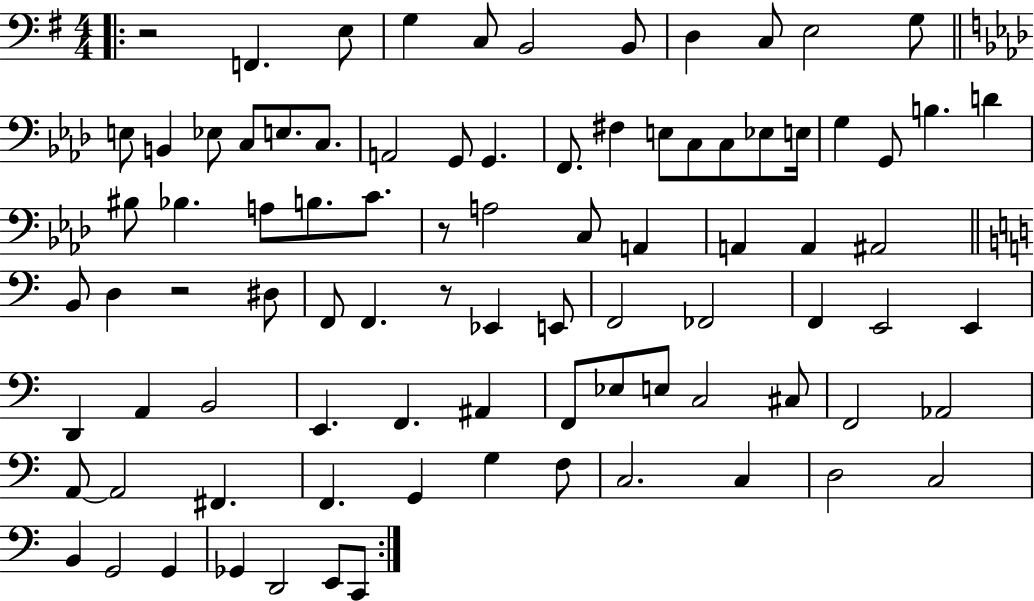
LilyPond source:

{
  \clef bass
  \numericTimeSignature
  \time 4/4
  \key g \major
  \repeat volta 2 { \bar ".|:" r2 f,4. e8 | g4 c8 b,2 b,8 | d4 c8 e2 g8 | \bar "||" \break \key f \minor e8 b,4 ees8 c8 e8. c8. | a,2 g,8 g,4. | f,8. fis4 e8 c8 c8 ees8 e16 | g4 g,8 b4. d'4 | \break bis8 bes4. a8 b8. c'8. | r8 a2 c8 a,4 | a,4 a,4 ais,2 | \bar "||" \break \key c \major b,8 d4 r2 dis8 | f,8 f,4. r8 ees,4 e,8 | f,2 fes,2 | f,4 e,2 e,4 | \break d,4 a,4 b,2 | e,4. f,4. ais,4 | f,8 ees8 e8 c2 cis8 | f,2 aes,2 | \break a,8~ a,2 fis,4. | f,4. g,4 g4 f8 | c2. c4 | d2 c2 | \break b,4 g,2 g,4 | ges,4 d,2 e,8 c,8 | }
}